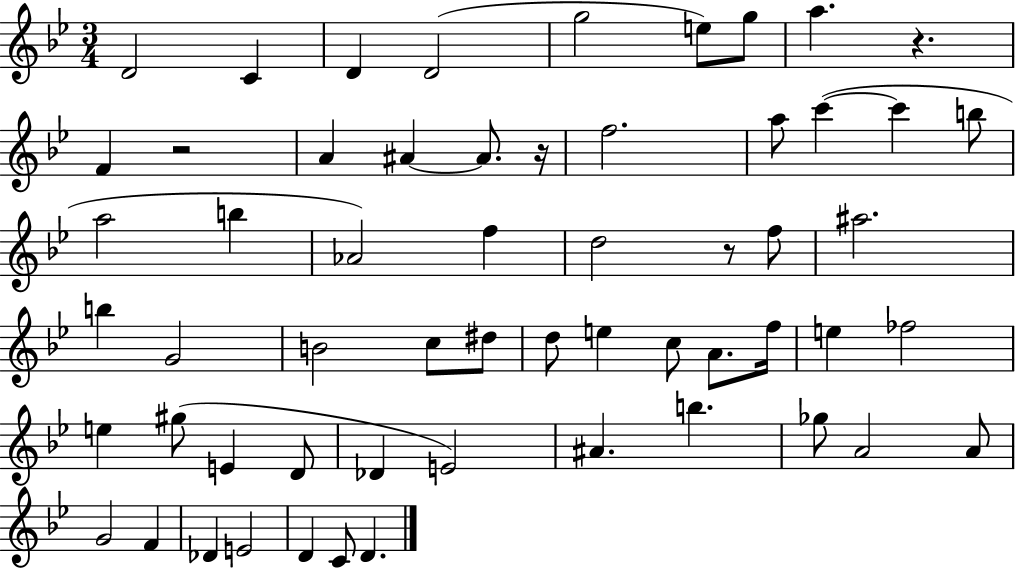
D4/h C4/q D4/q D4/h G5/h E5/e G5/e A5/q. R/q. F4/q R/h A4/q A#4/q A#4/e. R/s F5/h. A5/e C6/q C6/q B5/e A5/h B5/q Ab4/h F5/q D5/h R/e F5/e A#5/h. B5/q G4/h B4/h C5/e D#5/e D5/e E5/q C5/e A4/e. F5/s E5/q Fb5/h E5/q G#5/e E4/q D4/e Db4/q E4/h A#4/q. B5/q. Gb5/e A4/h A4/e G4/h F4/q Db4/q E4/h D4/q C4/e D4/q.